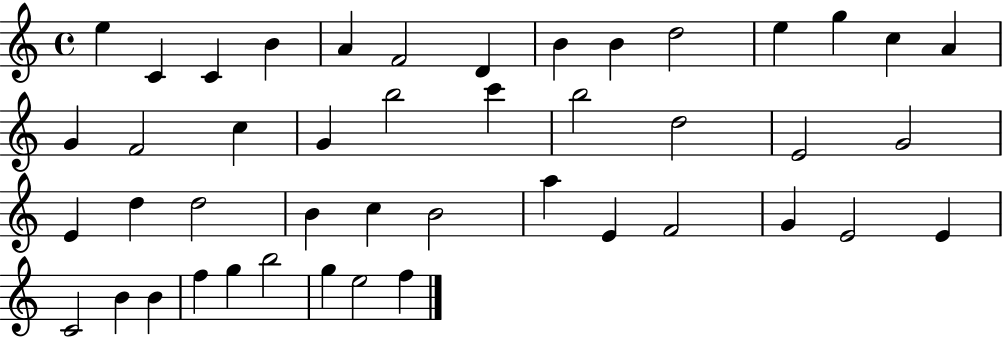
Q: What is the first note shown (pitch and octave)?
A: E5